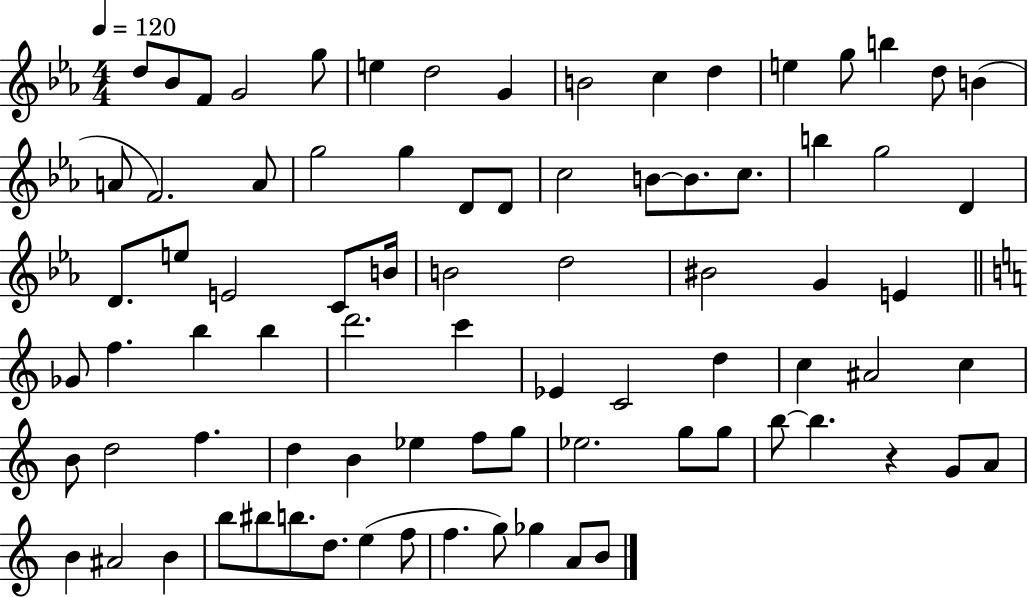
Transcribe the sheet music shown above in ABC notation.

X:1
T:
M:4/4
L:1/8
Q:1/4=120
K:Eb
d B F G4 g | =e2 d4 G2 | =B4 c2 d2 | =e2 g =b2 d (=B2 |
=A F6) =A | g4 g2 D D | c4 =B- =B3/2 c3/2 | =b2 g4 D2 |
D3/2 =e =E4 C =B/2 | =B4 d4 | ^B4 G2 =E2 ||
K:C
_G f3 b2 b2 | d'6 c'2 | _E2 C4 d2 | c2 ^A4 c2 |
B d4 f3 | d2 B2 _e2 f g | _e6 g g | b- b3 z2 G A |
B2 ^A4 B2 | b ^b =b3/2 d3/2 (e2 f | f3 g) _g2 A B |]